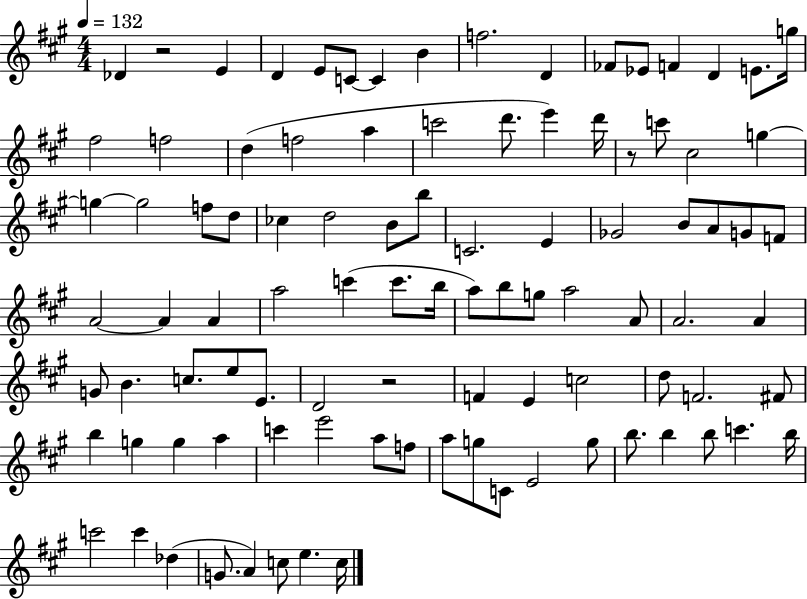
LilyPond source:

{
  \clef treble
  \numericTimeSignature
  \time 4/4
  \key a \major
  \tempo 4 = 132
  des'4 r2 e'4 | d'4 e'8 c'8~ c'4 b'4 | f''2. d'4 | fes'8 ees'8 f'4 d'4 e'8. g''16 | \break fis''2 f''2 | d''4( f''2 a''4 | c'''2 d'''8. e'''4) d'''16 | r8 c'''8 cis''2 g''4~ | \break g''4~ g''2 f''8 d''8 | ces''4 d''2 b'8 b''8 | c'2. e'4 | ges'2 b'8 a'8 g'8 f'8 | \break a'2~ a'4 a'4 | a''2 c'''4( c'''8. b''16 | a''8) b''8 g''8 a''2 a'8 | a'2. a'4 | \break g'8 b'4. c''8. e''8 e'8. | d'2 r2 | f'4 e'4 c''2 | d''8 f'2. fis'8 | \break b''4 g''4 g''4 a''4 | c'''4 e'''2 a''8 f''8 | a''8 g''8 c'8 e'2 g''8 | b''8. b''4 b''8 c'''4. b''16 | \break c'''2 c'''4 des''4( | g'8. a'4) c''8 e''4. c''16 | \bar "|."
}